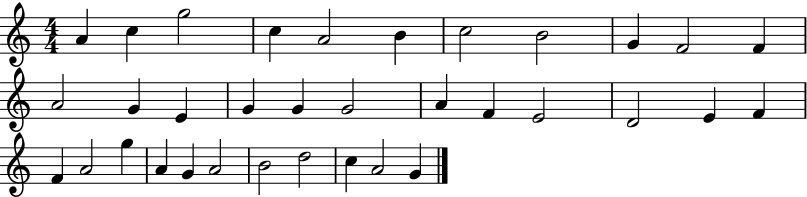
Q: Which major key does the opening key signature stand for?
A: C major